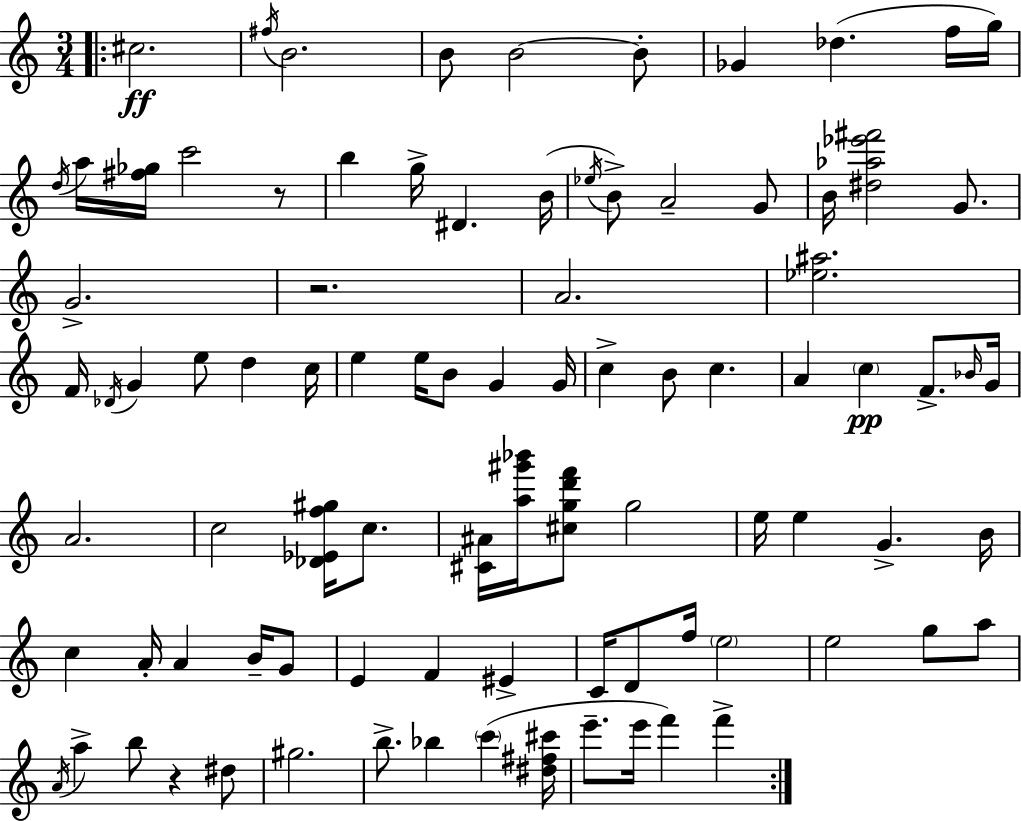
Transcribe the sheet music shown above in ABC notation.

X:1
T:
M:3/4
L:1/8
K:Am
|: !ff!^c6 | {/^f/2} B6 | B B4- .B | _G2 (_d3 f/2 =g/2) |
{/d/2} a/2 [^f_g]/2 c'4 z | b2 !accent!g/2 ^D3 (B/2 | {/_e/2} !accent!B) !tenuto!A4 G | B/2 [^d_a_e'^f']4 G3/2 |
!accent!G6 | z6 | A6 | [_e^a]6 |
F/2 {/_D/2} G2 e =d2 c/2 | e2 e/2 B G2 G/2 | !accent!c2 B c3 | A2 !pp!c2 !accent!F3/2 {_B/2} G/2 |
A6 | c4 [_D_Ef^g]/2 c3/2 | [^C^A]/2 [=a^g'_b']/2 [^c=gd'f'] =g4 | e/2 e2 !accent!G3 B/2 |
c2 .A/2 A2 !tenuto!B/2 G | E2 F2 !accent!^E2 | C/2 D f/2 e4 | e4 g a |
{/A/2} !accent!a2 b z2 ^d | ^g6 | !accent!b3/2 _b2 (c'2 [^d^f^c']/2 | !tenuto!e'3/2 e'/2 f'2) !accent!f'2 :|